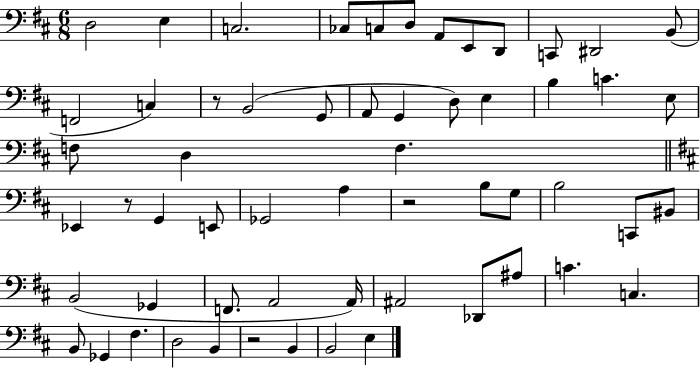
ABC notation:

X:1
T:
M:6/8
L:1/8
K:D clef=bass
D,4 E,2 | =C,6 | _C, =C, D, A,, E,, D,, | =C,, ^D,,4 (B,, |
=F,,4 =C,2) | z (B,,4 G,, | A,, G,,2 D,) E,2 | B,2 =C3 E, |
=F, D,2 =F,3 ||
K:D clef=bass
_E,,2 z G,,2 =E,, | _G,,4 A,2 | z4 B, G, | B,4 =C,, ^B,, |
(B,,4 _G,,2 | =F,,3/2 A,,4 A,,/2) | ^A,,4 _D,, ^A, | =C3 =C,3 |
B,, _G,,2 F,3 | D,4 B,,2 | z4 B,,2 | B,,4 E,2 |]